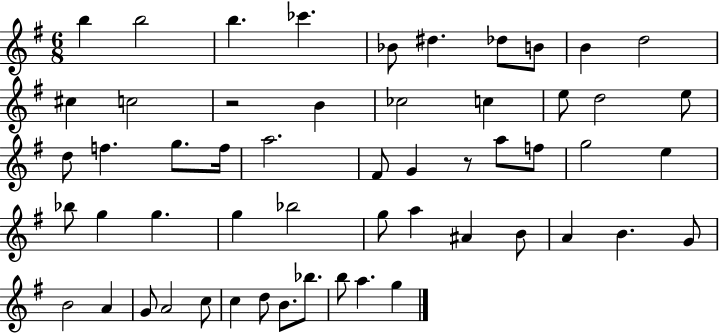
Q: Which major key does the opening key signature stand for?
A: G major